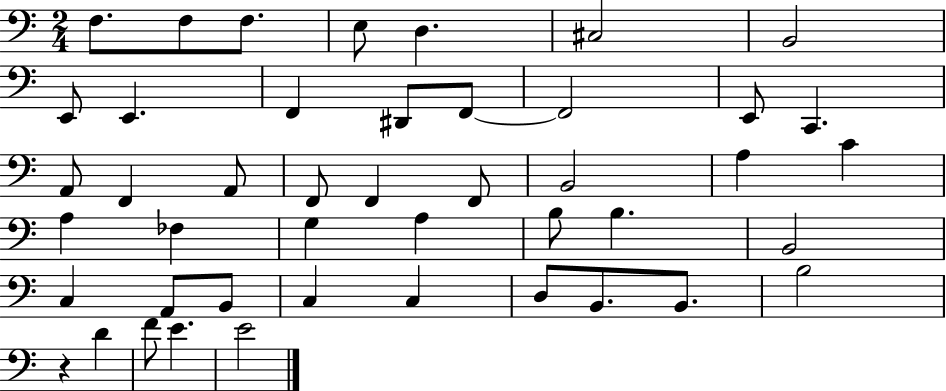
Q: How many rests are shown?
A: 1